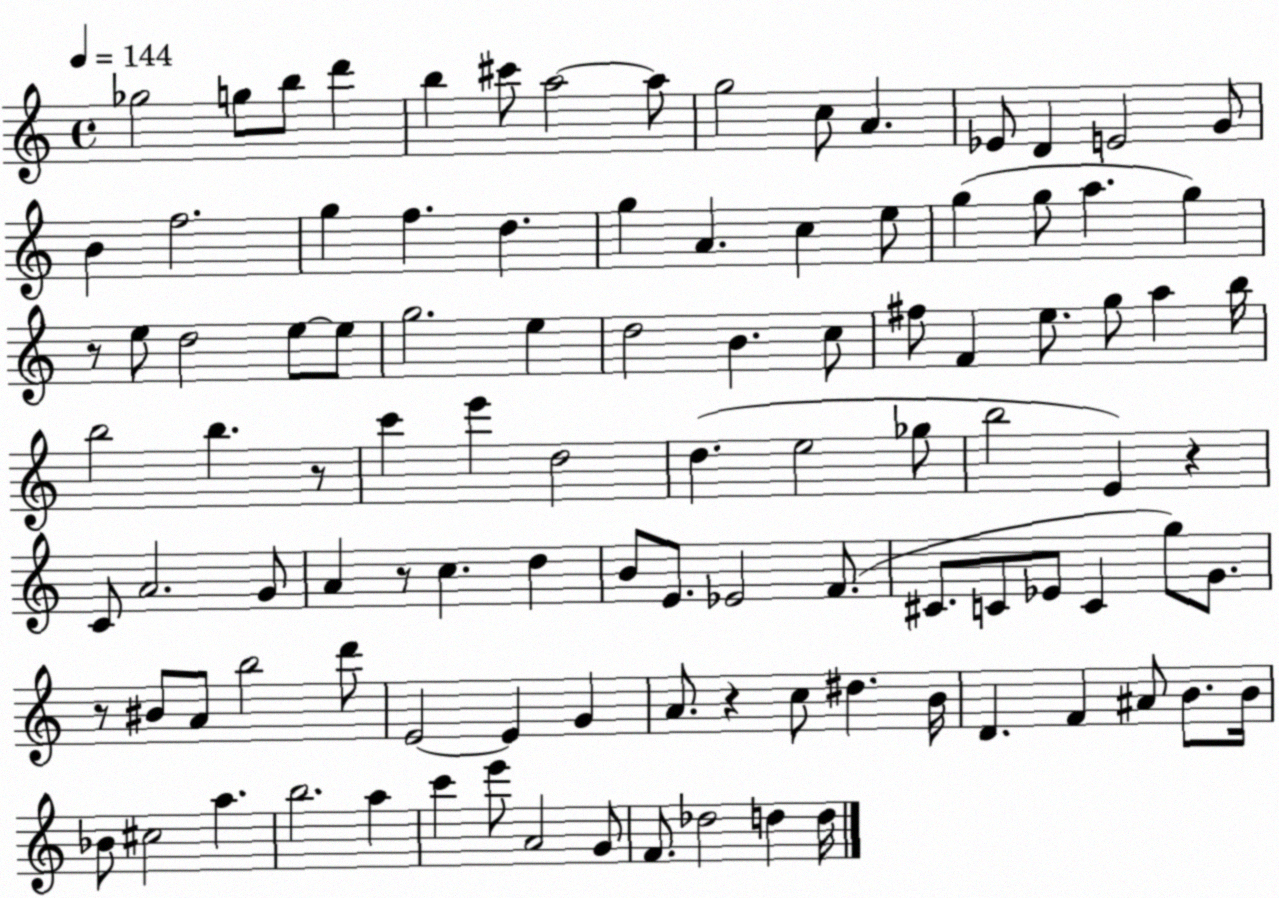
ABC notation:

X:1
T:
M:C
L:1/8
Q:1/4=144
K:C
_g4 =g b d'2 | b2 ^c' a4- a | g4 c A3 | _E D2 =E4 G |
B2 f6 | g2 f3 d3 | g2 A3 c2 e | (g2 g a3 g2) |
z e d4 e- e | g6 e2 | d4 B3 c | ^f =F2 e3/2 g a2 b/2 |
b4 b3 z | c'2 e'2 d4 | (d3 e4 _g | b4 E2) z2 |
C A6 G | A2 z c3 d2 | B E3/2 _E4 (F3/2 | ^C3/2 =C _E =C2 g) G3/2 |
z ^B A =b4 d' | E4- E2 G2 | A3/2 z2 c ^d3 B/2 | D3 F2 ^A B3/2 B/2 |
_B ^c4 a3 | b6 a2 | c'2 e' A4 G | F3/2 _d4 =d2 =d/2 |]